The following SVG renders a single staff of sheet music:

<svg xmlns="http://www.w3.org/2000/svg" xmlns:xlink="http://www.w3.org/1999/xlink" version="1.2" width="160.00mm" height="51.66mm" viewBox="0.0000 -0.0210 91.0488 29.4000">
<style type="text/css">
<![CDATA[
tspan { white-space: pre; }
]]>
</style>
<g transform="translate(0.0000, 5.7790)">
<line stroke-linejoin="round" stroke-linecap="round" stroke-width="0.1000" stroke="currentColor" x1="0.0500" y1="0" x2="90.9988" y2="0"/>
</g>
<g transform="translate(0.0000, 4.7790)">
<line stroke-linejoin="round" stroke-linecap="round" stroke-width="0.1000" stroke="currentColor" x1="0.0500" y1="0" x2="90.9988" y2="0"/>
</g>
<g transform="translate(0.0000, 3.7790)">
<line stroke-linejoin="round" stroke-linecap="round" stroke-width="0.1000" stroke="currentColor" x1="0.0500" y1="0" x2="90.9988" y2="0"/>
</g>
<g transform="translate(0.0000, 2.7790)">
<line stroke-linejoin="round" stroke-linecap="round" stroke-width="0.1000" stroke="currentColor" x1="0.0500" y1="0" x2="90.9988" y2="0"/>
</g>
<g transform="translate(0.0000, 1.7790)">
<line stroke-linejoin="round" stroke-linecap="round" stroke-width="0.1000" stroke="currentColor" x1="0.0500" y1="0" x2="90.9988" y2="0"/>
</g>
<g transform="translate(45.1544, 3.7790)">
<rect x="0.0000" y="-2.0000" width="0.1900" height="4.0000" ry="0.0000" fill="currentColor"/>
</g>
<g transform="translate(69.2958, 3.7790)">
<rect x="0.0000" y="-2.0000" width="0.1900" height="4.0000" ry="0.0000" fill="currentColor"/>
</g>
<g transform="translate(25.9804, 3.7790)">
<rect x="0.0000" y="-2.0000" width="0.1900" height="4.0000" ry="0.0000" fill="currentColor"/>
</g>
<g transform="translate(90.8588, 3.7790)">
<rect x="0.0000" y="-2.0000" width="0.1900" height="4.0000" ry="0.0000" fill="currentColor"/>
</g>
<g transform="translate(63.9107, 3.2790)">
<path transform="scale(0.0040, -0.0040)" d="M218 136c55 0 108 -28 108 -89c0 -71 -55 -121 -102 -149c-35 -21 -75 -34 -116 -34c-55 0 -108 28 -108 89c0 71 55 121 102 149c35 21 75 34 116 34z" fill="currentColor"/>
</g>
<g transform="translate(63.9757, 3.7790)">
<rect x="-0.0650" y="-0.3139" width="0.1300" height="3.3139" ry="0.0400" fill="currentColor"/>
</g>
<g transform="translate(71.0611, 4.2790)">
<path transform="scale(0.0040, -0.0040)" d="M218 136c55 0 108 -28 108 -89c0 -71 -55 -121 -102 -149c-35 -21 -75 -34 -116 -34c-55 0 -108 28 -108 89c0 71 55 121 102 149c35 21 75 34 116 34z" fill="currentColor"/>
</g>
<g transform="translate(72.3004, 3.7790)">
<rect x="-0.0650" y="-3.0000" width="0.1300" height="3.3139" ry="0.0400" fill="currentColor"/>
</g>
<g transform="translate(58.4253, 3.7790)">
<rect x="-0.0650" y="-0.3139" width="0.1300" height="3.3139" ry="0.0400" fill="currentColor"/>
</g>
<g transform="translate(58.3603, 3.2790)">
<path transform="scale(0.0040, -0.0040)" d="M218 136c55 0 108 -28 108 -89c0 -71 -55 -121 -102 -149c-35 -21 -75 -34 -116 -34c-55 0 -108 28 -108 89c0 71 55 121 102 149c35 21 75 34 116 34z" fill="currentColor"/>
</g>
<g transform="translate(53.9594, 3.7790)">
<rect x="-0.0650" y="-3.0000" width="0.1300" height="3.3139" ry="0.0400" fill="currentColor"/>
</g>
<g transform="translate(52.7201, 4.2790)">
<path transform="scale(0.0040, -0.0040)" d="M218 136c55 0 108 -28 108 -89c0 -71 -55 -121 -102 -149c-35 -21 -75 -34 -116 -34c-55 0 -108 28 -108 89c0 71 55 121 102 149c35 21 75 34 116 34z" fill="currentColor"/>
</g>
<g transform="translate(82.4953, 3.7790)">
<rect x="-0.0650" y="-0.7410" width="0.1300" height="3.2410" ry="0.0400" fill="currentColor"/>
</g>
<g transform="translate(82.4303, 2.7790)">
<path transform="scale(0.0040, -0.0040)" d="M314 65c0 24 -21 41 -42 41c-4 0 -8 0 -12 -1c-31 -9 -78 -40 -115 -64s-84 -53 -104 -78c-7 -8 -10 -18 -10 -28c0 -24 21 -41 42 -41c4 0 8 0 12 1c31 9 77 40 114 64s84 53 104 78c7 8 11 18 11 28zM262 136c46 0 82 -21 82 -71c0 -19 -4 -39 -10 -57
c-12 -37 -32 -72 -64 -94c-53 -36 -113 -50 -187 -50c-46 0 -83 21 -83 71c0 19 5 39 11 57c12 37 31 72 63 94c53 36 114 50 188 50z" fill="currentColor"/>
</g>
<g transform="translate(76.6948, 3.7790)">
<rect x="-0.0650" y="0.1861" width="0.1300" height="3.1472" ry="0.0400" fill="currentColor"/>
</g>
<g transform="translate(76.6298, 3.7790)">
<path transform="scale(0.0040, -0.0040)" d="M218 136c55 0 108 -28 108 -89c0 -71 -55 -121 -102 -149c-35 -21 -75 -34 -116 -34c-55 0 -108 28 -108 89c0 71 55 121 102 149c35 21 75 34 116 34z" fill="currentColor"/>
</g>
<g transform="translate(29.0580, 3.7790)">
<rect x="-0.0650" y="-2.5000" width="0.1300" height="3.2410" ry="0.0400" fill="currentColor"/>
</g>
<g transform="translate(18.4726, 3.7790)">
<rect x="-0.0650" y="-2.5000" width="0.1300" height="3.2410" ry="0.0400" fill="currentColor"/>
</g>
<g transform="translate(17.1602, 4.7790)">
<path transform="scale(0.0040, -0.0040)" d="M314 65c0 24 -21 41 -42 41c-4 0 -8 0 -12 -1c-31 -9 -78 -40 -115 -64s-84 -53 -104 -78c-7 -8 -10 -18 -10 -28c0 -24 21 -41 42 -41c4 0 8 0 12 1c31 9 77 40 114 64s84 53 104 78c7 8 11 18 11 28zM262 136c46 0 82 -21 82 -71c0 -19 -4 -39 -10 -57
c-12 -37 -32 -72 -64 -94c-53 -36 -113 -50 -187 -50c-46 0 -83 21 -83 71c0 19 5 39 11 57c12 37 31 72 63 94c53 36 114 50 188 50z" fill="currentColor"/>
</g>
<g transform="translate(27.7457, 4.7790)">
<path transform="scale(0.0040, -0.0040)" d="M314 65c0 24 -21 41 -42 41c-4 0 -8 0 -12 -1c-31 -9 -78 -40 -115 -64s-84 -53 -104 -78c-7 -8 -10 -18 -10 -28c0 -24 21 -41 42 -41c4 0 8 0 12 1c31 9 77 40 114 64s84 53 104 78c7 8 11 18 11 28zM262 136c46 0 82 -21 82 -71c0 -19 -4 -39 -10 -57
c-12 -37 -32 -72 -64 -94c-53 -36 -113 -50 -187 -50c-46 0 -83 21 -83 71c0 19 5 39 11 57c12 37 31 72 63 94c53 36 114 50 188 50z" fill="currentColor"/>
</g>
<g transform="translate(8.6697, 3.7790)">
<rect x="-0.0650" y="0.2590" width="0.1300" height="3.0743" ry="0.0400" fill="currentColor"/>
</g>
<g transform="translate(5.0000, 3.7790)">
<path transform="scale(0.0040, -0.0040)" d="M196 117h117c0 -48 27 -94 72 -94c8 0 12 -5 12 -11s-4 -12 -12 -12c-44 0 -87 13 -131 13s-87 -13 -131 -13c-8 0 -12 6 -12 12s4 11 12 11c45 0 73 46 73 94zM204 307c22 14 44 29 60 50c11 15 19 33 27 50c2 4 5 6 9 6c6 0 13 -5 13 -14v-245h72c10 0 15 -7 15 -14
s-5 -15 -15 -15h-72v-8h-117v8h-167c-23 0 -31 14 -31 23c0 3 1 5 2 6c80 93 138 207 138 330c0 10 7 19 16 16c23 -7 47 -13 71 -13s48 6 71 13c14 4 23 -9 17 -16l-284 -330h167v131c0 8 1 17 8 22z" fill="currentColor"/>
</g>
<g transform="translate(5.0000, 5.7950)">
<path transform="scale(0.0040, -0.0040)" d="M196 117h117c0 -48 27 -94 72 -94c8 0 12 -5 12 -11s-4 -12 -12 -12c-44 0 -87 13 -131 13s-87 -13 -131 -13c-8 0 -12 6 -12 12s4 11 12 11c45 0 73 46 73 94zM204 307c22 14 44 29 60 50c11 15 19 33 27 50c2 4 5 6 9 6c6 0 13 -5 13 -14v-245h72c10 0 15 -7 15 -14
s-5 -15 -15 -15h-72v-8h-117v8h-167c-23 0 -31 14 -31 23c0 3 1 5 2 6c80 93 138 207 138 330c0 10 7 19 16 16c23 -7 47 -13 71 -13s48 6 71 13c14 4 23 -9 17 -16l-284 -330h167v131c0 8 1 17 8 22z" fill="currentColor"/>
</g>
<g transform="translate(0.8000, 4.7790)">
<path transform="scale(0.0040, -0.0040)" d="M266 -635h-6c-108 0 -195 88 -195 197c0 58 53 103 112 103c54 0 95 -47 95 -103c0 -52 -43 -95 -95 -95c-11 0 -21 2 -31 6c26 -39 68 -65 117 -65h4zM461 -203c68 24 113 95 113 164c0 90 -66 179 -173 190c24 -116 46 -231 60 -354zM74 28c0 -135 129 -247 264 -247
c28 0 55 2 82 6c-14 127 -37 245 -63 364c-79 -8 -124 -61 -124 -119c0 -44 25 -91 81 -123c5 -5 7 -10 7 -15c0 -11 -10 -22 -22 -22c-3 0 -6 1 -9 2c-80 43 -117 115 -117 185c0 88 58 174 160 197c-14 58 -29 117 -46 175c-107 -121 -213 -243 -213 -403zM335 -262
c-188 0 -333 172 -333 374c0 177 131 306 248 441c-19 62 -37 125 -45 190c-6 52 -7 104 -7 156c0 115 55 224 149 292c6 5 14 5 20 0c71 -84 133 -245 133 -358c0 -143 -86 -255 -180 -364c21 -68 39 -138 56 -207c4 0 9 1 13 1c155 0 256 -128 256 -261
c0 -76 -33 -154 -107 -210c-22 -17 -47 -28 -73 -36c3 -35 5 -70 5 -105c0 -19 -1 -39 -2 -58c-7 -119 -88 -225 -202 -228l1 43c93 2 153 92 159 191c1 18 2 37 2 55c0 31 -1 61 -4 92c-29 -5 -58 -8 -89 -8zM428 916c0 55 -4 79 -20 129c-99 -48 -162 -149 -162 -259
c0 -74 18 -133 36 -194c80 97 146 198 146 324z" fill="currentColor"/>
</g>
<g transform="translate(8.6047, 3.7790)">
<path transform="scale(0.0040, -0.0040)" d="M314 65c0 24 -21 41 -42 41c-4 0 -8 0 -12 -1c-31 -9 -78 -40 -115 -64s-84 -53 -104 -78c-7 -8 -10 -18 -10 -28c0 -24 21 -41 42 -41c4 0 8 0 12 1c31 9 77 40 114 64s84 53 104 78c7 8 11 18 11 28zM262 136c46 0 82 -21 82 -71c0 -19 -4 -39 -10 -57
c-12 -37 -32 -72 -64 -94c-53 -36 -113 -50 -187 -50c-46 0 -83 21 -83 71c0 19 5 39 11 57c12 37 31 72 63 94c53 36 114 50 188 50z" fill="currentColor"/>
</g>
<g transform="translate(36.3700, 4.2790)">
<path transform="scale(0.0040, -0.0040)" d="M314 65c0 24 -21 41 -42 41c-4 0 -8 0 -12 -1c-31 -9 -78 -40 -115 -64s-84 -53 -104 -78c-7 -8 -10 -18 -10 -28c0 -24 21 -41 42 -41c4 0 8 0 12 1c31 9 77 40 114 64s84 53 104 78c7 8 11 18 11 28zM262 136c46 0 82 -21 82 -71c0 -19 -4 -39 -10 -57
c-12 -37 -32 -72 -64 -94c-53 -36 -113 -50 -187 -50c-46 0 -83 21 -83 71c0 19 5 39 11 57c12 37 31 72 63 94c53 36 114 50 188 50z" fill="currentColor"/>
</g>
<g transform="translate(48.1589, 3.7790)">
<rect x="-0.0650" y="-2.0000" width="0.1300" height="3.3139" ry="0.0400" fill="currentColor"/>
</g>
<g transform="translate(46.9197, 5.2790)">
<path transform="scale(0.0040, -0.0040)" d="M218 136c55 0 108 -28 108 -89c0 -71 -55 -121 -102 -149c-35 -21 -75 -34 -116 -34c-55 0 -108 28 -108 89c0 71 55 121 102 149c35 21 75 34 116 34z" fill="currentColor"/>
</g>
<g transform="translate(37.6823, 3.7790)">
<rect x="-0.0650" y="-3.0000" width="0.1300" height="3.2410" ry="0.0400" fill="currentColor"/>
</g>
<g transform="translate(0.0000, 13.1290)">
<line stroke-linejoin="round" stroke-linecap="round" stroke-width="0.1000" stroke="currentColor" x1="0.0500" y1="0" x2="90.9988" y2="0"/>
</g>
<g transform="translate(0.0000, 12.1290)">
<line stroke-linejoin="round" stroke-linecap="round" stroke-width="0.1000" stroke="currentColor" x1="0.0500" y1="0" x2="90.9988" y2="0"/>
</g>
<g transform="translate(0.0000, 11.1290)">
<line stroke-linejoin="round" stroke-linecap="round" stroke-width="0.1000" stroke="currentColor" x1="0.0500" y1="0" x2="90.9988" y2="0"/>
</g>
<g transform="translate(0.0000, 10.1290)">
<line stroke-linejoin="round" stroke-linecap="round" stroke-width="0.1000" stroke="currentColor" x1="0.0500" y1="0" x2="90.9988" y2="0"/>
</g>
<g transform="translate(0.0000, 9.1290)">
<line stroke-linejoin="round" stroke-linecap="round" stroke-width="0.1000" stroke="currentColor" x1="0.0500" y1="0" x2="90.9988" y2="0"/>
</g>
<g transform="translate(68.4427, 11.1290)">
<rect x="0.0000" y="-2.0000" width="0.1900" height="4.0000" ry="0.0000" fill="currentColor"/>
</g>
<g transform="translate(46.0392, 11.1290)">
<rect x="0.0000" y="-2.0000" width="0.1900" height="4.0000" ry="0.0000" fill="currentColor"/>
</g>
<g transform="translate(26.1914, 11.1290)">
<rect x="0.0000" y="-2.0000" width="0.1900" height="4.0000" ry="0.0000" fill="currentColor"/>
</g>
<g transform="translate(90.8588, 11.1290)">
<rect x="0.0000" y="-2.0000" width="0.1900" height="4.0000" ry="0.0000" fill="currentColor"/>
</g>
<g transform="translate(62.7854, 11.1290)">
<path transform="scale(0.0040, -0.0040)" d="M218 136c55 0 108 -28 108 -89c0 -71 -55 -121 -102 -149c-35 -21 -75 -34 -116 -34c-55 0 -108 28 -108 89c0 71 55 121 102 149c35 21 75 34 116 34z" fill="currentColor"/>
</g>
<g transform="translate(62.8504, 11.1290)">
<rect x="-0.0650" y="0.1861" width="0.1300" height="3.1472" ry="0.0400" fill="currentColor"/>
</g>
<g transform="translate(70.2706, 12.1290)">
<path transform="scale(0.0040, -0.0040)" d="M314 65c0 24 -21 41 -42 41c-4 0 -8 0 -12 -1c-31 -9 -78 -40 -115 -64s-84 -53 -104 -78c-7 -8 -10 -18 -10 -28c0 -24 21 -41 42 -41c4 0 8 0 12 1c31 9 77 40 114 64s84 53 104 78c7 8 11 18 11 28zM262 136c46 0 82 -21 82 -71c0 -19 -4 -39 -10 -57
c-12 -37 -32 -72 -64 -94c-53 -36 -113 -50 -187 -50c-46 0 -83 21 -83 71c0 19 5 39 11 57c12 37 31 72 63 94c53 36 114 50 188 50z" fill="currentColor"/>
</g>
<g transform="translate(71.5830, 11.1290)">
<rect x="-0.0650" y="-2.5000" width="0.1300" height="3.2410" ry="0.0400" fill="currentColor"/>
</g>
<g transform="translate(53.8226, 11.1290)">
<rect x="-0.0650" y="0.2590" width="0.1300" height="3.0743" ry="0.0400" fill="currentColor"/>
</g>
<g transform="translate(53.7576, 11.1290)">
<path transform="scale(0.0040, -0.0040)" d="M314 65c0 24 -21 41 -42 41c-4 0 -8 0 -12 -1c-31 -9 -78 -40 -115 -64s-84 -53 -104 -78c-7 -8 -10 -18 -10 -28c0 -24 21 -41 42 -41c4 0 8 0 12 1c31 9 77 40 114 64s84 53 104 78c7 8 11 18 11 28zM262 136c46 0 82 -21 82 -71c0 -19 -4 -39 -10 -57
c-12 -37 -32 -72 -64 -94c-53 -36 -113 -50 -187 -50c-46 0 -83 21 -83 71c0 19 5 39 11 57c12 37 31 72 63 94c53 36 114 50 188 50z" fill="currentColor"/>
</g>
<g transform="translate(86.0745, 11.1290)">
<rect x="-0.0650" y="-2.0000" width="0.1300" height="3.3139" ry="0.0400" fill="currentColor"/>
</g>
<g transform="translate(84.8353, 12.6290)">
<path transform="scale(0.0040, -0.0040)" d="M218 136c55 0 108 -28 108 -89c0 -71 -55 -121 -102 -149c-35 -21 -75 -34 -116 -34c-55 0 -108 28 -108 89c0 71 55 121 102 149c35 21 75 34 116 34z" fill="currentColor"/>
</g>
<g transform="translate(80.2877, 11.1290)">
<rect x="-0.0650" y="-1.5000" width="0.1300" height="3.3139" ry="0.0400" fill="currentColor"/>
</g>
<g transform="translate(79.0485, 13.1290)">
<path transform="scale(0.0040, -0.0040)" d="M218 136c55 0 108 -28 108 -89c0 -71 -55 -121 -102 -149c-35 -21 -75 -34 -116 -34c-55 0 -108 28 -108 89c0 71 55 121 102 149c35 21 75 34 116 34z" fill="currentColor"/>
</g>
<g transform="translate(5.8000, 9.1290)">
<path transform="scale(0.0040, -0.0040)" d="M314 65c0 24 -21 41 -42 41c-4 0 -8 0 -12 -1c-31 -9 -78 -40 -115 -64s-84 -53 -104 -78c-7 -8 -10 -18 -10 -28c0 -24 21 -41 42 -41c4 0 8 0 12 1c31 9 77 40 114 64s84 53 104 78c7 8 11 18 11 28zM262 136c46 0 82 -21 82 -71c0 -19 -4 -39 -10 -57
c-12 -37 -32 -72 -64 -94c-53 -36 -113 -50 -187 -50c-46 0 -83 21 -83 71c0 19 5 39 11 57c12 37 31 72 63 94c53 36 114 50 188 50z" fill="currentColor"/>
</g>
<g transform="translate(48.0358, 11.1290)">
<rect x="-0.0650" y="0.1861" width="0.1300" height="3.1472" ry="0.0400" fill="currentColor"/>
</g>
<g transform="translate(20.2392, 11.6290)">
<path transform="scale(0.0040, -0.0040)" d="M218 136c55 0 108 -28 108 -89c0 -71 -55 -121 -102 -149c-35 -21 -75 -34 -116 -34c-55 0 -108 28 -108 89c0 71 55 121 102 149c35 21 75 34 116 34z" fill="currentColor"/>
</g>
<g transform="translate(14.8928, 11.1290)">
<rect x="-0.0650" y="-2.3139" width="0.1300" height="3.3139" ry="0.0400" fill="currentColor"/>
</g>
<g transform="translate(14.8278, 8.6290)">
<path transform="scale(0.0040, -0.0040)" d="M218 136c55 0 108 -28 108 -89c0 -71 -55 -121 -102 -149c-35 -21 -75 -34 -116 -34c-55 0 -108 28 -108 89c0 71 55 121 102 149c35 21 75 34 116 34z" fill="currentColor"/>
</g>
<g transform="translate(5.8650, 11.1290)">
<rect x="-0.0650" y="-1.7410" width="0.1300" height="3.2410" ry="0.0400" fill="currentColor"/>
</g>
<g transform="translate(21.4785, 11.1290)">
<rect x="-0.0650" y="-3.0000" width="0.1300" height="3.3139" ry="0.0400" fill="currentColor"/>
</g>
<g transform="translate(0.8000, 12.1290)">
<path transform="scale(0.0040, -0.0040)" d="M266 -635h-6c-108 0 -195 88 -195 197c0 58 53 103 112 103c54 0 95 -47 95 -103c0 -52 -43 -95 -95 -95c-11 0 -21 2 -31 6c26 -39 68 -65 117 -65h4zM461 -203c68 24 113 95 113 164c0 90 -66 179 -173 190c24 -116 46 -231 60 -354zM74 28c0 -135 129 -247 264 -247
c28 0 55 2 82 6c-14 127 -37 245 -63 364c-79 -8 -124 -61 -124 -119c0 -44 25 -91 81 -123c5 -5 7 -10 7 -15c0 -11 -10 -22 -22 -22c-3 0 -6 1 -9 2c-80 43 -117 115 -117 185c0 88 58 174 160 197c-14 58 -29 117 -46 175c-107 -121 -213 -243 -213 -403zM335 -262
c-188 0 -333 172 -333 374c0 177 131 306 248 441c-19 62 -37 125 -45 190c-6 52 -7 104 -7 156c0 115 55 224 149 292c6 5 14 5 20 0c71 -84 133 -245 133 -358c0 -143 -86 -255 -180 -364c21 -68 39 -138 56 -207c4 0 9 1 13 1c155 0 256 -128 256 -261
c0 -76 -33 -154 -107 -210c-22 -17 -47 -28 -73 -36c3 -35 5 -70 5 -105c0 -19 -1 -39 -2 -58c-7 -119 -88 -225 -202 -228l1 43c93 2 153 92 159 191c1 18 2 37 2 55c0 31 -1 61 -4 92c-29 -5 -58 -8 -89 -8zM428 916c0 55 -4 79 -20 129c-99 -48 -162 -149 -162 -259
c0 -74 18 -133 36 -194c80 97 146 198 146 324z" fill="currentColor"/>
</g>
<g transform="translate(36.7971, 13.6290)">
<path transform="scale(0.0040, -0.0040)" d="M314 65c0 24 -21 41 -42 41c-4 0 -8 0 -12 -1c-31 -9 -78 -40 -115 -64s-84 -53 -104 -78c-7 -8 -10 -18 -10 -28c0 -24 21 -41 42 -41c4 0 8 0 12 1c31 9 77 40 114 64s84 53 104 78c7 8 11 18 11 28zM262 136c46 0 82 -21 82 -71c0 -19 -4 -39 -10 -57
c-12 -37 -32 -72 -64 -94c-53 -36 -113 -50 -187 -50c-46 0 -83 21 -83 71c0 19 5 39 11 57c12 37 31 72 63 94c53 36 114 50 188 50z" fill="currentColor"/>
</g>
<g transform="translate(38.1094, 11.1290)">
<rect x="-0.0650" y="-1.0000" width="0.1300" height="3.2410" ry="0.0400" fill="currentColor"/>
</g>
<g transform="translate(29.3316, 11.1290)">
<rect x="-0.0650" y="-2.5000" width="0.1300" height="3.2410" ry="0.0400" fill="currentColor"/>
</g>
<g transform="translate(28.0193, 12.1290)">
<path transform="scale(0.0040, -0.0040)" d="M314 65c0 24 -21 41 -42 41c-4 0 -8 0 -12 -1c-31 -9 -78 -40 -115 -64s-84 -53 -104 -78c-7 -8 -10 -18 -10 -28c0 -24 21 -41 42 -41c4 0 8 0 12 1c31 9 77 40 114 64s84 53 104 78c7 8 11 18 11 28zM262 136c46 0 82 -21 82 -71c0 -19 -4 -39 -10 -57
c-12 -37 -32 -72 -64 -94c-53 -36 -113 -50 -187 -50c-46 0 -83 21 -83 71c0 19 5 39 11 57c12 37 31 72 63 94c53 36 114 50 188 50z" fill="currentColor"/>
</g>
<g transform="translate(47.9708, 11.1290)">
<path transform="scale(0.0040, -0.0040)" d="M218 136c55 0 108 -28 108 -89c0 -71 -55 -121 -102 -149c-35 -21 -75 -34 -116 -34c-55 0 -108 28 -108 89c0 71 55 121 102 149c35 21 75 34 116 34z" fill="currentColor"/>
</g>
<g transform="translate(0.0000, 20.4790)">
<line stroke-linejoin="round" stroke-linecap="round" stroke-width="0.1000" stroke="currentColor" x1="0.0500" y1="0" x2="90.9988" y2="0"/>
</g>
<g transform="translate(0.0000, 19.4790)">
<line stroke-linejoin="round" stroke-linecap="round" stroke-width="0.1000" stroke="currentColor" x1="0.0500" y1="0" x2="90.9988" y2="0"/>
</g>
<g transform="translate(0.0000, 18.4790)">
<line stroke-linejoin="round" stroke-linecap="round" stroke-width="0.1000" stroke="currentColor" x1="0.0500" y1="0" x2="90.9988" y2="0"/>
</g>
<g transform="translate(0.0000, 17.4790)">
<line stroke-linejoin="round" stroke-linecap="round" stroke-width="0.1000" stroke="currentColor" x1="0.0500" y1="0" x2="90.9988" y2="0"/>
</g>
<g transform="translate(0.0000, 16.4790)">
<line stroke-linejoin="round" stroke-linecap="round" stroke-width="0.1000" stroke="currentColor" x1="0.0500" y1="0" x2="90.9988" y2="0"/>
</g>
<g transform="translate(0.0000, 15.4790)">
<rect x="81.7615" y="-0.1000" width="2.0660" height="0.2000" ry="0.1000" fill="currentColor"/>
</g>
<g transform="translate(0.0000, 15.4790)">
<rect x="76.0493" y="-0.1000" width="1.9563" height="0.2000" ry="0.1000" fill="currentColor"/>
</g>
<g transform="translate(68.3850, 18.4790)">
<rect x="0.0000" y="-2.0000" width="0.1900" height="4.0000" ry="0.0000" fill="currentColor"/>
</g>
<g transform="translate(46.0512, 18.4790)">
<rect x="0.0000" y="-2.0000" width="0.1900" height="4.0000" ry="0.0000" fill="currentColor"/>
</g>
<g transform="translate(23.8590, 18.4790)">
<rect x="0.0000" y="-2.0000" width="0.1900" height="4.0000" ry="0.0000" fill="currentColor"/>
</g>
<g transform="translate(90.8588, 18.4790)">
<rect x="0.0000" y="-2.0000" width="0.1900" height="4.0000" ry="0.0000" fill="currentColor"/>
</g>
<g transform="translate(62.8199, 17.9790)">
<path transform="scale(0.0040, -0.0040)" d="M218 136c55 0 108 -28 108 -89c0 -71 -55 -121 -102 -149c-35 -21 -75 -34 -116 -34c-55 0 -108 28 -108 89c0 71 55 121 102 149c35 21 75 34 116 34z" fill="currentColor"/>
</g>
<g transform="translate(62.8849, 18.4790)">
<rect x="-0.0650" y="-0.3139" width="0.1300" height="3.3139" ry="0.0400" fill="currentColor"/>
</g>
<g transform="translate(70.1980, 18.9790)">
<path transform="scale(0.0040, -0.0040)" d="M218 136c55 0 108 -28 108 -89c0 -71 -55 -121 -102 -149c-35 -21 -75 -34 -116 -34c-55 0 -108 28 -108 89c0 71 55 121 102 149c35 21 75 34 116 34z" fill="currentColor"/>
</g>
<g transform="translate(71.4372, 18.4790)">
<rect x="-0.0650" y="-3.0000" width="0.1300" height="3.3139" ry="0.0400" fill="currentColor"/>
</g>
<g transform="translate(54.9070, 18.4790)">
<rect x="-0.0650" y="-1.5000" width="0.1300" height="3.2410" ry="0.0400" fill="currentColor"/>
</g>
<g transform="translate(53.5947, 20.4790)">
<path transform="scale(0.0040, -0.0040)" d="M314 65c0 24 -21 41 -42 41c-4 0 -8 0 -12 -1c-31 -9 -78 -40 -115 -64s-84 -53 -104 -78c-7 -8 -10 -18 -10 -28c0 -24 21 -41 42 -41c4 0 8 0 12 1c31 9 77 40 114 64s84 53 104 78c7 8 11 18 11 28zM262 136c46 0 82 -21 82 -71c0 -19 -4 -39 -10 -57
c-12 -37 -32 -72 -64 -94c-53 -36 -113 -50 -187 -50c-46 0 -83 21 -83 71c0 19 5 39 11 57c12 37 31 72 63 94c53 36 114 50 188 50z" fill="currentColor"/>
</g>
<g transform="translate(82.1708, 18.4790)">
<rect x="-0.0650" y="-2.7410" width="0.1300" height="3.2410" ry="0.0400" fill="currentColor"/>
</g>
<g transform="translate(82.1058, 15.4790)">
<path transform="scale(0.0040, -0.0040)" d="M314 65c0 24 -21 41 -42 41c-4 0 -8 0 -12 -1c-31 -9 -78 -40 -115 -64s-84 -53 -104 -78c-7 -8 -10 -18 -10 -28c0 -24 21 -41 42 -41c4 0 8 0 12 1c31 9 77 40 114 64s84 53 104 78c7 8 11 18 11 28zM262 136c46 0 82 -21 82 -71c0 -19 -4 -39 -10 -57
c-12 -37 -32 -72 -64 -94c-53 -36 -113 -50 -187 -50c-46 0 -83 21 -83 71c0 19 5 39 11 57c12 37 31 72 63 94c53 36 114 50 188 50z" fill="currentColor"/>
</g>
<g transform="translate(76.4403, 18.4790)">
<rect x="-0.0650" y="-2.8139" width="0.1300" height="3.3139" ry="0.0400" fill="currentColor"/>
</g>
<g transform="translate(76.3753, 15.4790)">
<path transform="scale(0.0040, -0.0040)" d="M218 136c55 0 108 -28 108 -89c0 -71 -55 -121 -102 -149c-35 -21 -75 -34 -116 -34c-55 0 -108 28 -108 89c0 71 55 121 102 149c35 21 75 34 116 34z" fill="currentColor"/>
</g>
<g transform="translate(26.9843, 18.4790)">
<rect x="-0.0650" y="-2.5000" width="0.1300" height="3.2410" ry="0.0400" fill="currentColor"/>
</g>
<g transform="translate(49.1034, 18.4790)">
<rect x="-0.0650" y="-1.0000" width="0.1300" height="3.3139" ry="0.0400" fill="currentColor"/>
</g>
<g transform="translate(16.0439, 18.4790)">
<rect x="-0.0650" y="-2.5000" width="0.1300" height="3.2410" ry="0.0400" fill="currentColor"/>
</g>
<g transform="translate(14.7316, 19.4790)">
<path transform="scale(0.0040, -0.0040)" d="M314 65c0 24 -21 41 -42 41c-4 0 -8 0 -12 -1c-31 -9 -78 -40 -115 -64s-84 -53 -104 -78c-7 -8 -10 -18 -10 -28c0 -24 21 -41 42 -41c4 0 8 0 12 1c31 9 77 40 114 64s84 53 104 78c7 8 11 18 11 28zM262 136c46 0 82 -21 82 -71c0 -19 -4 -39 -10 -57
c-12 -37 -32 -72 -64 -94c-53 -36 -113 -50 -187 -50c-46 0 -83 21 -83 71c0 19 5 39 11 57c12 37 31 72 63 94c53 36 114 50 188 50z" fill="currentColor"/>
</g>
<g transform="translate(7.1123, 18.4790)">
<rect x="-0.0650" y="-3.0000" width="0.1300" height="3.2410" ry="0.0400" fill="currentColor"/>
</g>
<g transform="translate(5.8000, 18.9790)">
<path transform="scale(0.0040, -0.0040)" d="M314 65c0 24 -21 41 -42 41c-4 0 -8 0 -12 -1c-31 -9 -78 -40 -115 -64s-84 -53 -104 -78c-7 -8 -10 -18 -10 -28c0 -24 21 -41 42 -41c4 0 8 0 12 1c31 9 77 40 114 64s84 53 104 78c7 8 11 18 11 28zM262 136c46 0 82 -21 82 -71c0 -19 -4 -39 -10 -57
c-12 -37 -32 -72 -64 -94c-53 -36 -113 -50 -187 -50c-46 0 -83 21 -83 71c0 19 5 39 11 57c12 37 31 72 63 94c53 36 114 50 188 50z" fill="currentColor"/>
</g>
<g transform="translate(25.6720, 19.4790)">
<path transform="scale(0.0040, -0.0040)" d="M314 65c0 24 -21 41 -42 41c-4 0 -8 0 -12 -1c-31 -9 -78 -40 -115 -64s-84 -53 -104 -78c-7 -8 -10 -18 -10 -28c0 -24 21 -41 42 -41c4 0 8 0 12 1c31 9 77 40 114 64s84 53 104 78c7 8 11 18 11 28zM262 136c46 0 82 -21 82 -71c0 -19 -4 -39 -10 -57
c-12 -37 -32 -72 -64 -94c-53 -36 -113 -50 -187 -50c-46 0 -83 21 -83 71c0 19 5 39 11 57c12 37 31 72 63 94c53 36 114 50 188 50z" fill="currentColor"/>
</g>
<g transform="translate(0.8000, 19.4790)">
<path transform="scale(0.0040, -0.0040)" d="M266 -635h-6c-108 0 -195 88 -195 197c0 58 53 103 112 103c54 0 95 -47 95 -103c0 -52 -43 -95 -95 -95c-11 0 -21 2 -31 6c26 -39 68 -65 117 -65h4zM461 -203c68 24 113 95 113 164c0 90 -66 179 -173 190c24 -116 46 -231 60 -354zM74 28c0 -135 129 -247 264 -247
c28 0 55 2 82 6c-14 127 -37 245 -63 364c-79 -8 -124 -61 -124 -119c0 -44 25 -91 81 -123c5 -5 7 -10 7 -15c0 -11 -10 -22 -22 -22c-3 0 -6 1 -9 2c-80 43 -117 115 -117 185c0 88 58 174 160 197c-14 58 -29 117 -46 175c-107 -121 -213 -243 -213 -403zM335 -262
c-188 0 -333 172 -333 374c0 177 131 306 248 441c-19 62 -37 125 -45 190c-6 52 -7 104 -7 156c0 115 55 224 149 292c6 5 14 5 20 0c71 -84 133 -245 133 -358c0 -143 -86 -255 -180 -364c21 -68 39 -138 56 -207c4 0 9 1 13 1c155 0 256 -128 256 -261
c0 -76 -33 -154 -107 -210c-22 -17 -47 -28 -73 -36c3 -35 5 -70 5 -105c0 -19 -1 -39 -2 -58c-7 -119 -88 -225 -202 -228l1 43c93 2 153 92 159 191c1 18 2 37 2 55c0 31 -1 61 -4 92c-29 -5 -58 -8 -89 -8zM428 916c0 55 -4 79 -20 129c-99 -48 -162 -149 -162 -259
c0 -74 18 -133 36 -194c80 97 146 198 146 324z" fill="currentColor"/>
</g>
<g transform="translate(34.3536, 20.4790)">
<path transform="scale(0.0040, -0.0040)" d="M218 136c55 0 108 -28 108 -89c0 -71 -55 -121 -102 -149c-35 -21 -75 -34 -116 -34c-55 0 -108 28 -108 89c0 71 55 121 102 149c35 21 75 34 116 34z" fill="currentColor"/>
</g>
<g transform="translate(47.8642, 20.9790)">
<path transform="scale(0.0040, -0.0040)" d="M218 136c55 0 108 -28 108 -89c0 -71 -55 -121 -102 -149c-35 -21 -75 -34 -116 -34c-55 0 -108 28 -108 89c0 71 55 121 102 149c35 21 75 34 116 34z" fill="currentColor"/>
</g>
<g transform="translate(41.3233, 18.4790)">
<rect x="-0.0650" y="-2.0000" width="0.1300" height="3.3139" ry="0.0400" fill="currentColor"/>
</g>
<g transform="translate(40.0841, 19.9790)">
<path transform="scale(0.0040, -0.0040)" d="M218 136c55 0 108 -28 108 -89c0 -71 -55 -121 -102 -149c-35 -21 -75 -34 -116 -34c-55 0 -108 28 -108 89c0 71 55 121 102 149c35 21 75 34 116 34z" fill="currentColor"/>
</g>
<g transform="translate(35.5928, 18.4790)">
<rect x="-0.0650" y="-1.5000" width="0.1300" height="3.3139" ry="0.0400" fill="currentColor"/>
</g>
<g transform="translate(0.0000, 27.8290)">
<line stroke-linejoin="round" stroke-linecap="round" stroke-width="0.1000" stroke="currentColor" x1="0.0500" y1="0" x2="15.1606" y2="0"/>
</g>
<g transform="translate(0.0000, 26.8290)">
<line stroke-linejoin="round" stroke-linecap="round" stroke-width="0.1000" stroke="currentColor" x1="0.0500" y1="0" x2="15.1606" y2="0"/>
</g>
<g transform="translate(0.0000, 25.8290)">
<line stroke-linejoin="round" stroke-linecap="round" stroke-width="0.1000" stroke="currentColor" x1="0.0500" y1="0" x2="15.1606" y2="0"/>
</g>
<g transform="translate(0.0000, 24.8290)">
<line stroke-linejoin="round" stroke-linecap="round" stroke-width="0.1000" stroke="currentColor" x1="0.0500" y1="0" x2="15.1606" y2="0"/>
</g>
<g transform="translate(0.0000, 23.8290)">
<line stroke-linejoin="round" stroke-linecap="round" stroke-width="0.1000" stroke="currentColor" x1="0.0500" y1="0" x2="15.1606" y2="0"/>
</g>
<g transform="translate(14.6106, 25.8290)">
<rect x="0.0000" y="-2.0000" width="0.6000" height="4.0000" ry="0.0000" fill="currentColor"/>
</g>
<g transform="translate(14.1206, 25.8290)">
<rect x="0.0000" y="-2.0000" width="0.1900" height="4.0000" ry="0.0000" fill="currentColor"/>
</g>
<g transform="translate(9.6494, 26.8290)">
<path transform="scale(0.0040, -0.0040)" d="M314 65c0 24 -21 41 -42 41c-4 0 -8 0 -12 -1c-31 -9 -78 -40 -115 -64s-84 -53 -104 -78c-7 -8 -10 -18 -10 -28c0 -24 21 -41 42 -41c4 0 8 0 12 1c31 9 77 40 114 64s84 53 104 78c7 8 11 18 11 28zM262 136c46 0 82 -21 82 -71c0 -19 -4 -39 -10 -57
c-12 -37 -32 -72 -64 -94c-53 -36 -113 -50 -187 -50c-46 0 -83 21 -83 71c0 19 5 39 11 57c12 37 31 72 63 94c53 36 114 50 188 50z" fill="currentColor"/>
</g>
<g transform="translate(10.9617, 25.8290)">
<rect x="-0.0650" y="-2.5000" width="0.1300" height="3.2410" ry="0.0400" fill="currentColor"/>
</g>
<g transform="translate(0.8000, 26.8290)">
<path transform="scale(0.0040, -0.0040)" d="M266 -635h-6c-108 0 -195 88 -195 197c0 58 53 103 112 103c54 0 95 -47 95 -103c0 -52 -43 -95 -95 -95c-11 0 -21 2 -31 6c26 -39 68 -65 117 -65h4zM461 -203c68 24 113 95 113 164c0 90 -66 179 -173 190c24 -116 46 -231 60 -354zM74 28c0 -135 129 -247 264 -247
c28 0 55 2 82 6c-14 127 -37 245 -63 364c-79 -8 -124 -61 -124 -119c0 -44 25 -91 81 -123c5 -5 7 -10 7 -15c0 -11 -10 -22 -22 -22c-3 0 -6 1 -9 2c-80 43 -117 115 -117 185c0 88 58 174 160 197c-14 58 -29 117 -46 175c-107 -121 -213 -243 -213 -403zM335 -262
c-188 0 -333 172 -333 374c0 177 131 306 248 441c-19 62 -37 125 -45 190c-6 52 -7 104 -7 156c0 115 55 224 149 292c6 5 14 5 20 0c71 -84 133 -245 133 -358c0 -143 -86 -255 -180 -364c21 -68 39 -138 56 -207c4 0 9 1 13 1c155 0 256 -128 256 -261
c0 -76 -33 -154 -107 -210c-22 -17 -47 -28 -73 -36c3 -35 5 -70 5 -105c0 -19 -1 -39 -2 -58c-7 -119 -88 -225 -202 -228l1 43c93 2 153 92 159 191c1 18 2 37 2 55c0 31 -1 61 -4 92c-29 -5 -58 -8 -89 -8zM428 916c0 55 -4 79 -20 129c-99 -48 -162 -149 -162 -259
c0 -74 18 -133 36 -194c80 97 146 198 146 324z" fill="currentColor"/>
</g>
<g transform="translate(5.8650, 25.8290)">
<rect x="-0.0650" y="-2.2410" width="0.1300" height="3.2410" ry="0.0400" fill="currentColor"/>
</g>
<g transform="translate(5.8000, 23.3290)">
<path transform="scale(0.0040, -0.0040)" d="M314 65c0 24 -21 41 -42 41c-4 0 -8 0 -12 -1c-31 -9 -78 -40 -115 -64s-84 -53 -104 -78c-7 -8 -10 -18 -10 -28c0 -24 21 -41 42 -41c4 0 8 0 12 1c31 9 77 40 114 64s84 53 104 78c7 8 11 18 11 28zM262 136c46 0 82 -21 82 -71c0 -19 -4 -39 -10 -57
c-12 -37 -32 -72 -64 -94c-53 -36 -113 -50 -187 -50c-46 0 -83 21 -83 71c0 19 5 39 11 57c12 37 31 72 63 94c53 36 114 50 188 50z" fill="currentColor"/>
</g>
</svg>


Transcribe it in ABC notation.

X:1
T:
M:4/4
L:1/8
K:C
B4 G4 | G4 A4 | F2 A2 c2 c2 | A2 B2 d4 |
f4 g2 A2 | G4 D4 | B2 B4 B2 | G4 E2 F2 |
A4 G4 | G4 E2 F2 | D2 E4 c2 | A2 a2 a4 |
g4 G4 |]